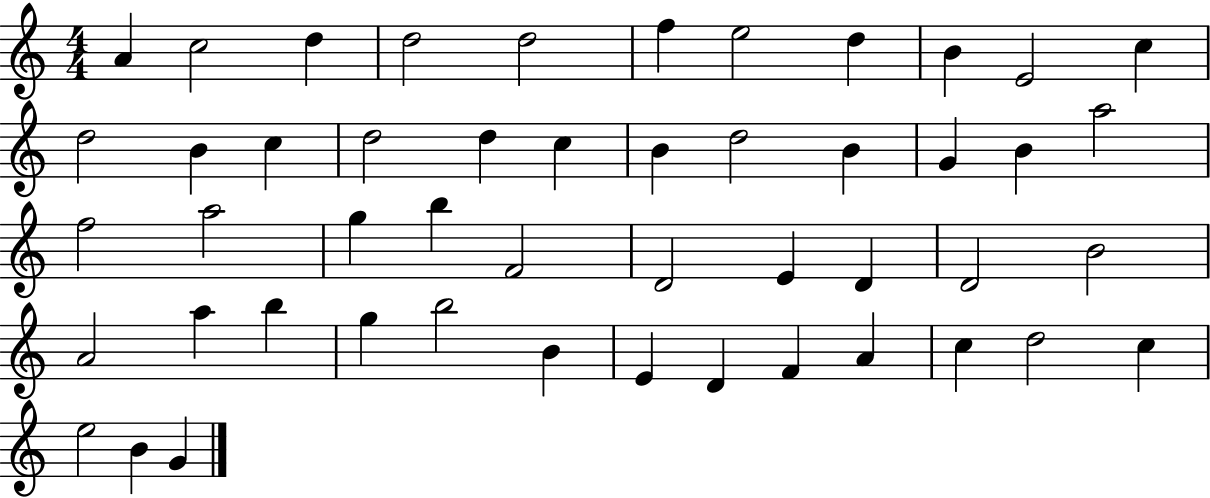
X:1
T:
M:4/4
L:1/8
K:C
A2 c4 d2 | d4 d4 | f2 e4 d2 | B2 E4 c2 |
d4 B2 c2 | d4 d2 c2 | B2 d4 B2 | G2 B2 a4 |
f4 a4 | g2 b2 F4 | D4 E2 D2 | D4 B4 |
A4 a2 b2 | g2 b4 B2 | E2 D2 F2 A2 | c2 d4 c2 |
e4 B2 G2 |]